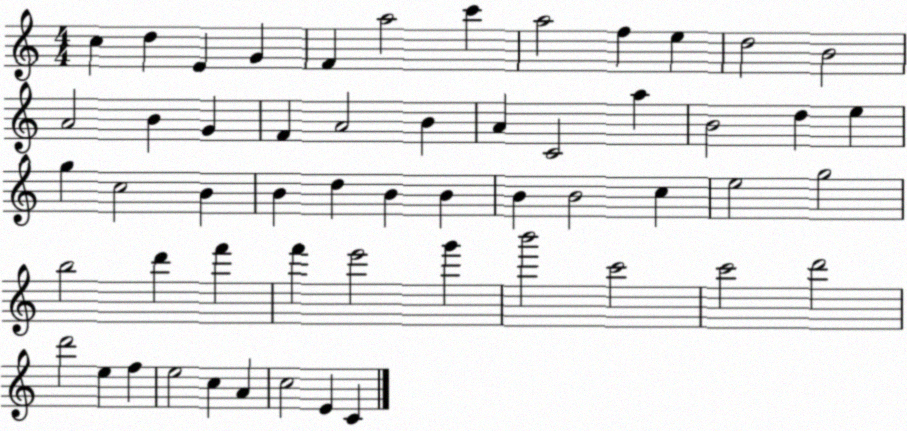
X:1
T:
M:4/4
L:1/8
K:C
c2 d2 E2 G2 | F2 a4 c'2 | a4 f2 e2 | d4 B4 |
A4 B2 G2 | F2 A4 B2 | A2 C4 a2 | B4 d2 e2 |
g2 c4 B2 | B2 d2 B2 B2 | B2 B4 c2 | e4 g4 |
b4 d'2 f'2 | f'2 e'4 g'2 | b'4 c'4 | c'4 d'4 |
d'4 e2 f2 | e4 c2 A2 | c4 E2 C2 |]